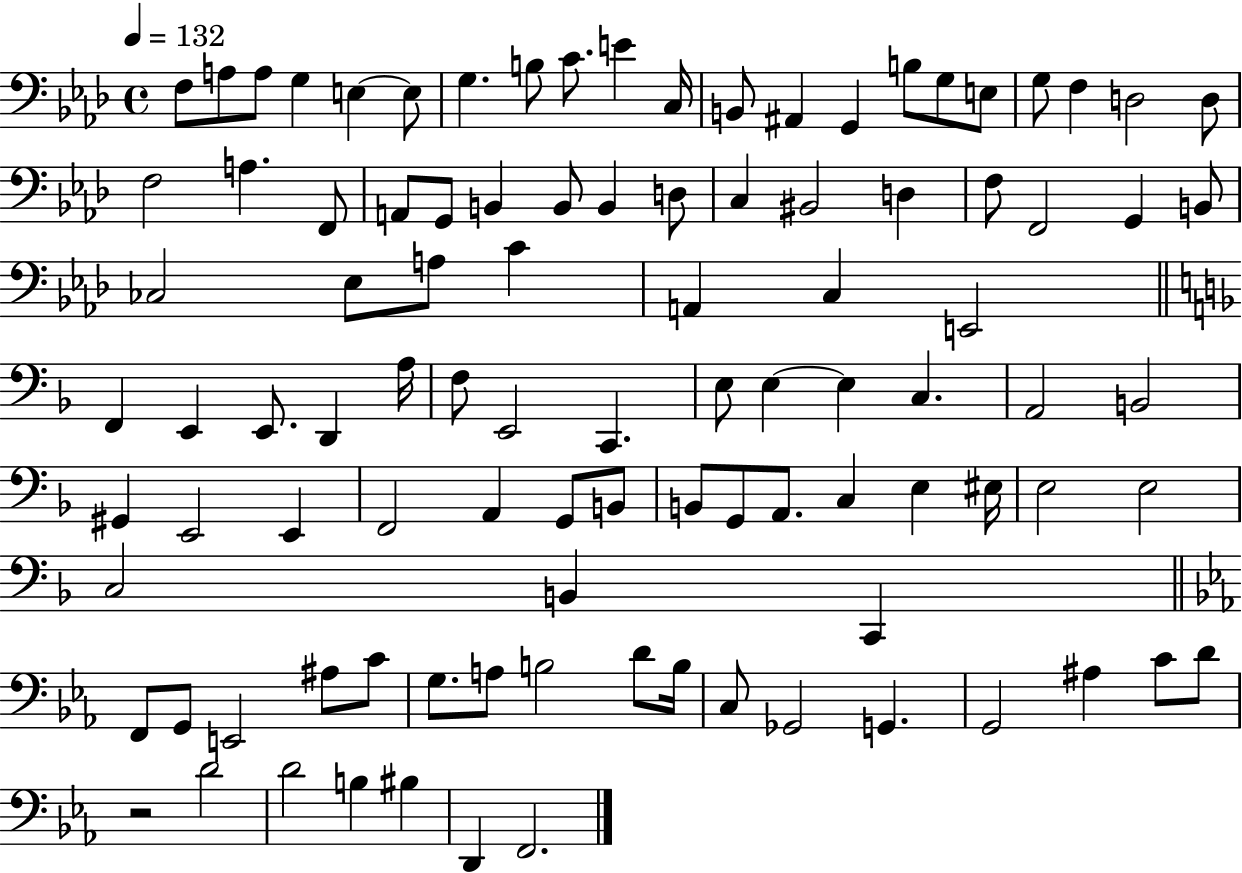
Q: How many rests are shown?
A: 1